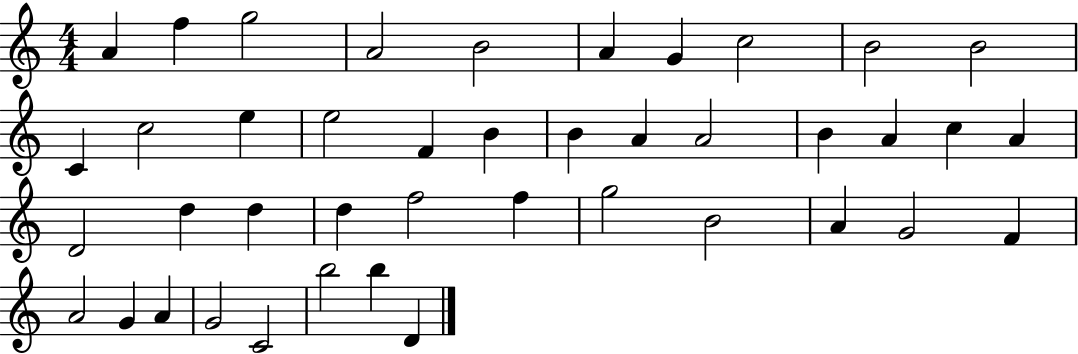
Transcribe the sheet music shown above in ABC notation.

X:1
T:
M:4/4
L:1/8
K:C
A2 f2 g4 | A4 B4 | A2 G2 c4 | B4 B4 |
C2 c4 e2 | e4 F2 B2 | B2 A2 A4 | B2 A2 c2 A2 |
D4 d2 d2 | d2 f4 f2 | g4 B4 | A2 G4 F2 |
A4 G2 A2 | G4 C4 | b4 b2 D2 |]